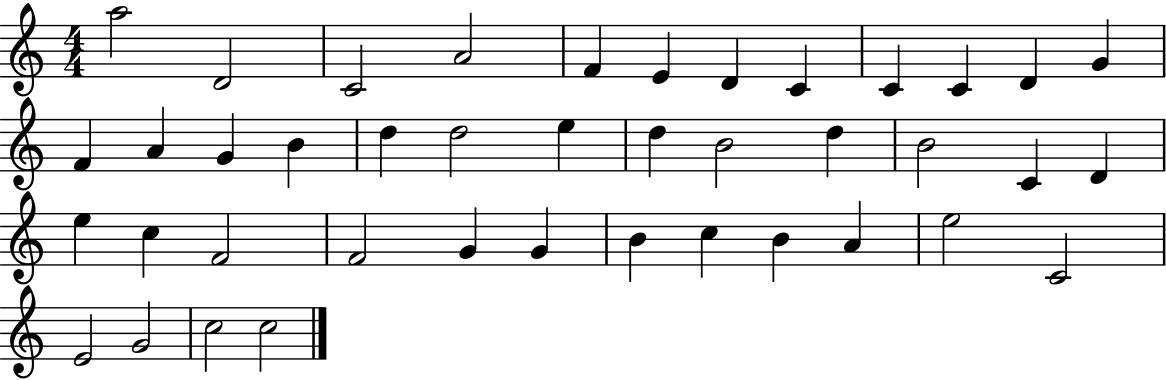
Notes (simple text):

A5/h D4/h C4/h A4/h F4/q E4/q D4/q C4/q C4/q C4/q D4/q G4/q F4/q A4/q G4/q B4/q D5/q D5/h E5/q D5/q B4/h D5/q B4/h C4/q D4/q E5/q C5/q F4/h F4/h G4/q G4/q B4/q C5/q B4/q A4/q E5/h C4/h E4/h G4/h C5/h C5/h